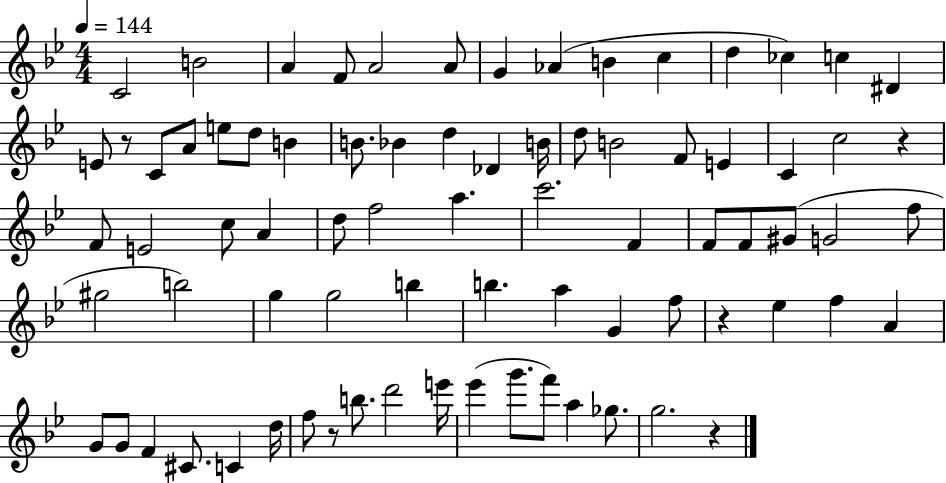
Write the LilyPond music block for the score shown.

{
  \clef treble
  \numericTimeSignature
  \time 4/4
  \key bes \major
  \tempo 4 = 144
  c'2 b'2 | a'4 f'8 a'2 a'8 | g'4 aes'4( b'4 c''4 | d''4 ces''4) c''4 dis'4 | \break e'8 r8 c'8 a'8 e''8 d''8 b'4 | b'8. bes'4 d''4 des'4 b'16 | d''8 b'2 f'8 e'4 | c'4 c''2 r4 | \break f'8 e'2 c''8 a'4 | d''8 f''2 a''4. | c'''2. f'4 | f'8 f'8 gis'8( g'2 f''8 | \break gis''2 b''2) | g''4 g''2 b''4 | b''4. a''4 g'4 f''8 | r4 ees''4 f''4 a'4 | \break g'8 g'8 f'4 cis'8. c'4 d''16 | f''8 r8 b''8. d'''2 e'''16 | ees'''4( g'''8. f'''8) a''4 ges''8. | g''2. r4 | \break \bar "|."
}